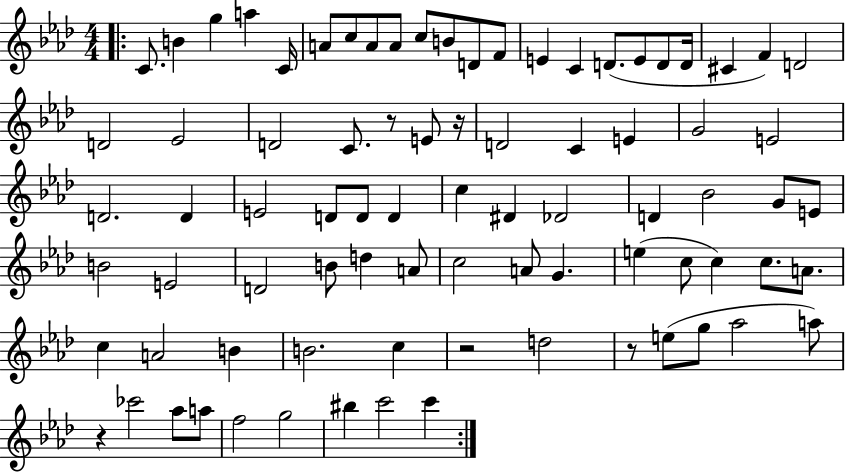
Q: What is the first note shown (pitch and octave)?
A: C4